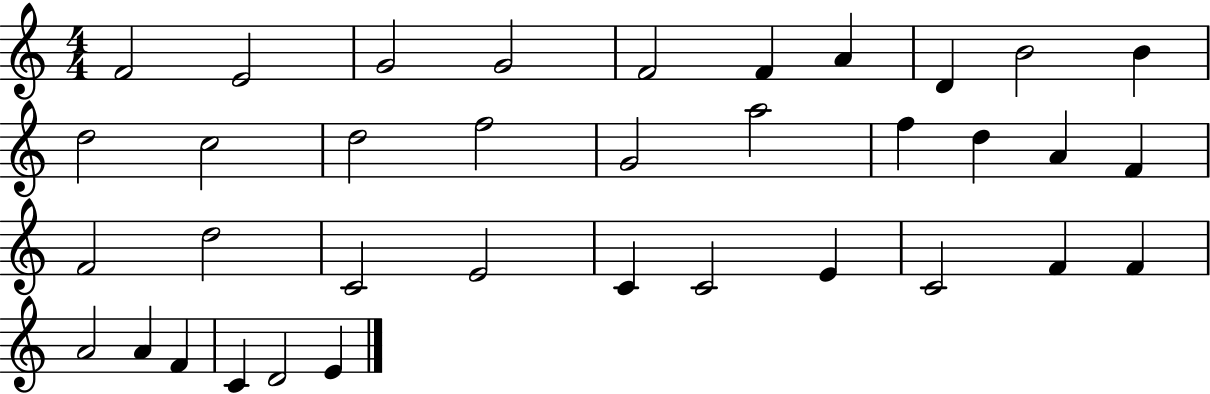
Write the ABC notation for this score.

X:1
T:
M:4/4
L:1/8
K:C
F4 E4 | G4 G4 | F4 F2 A2 | D2 B4 B2 |
d4 c4 | d4 f4 | G4 a4 | f2 d2 A2 F2 |
F4 d4 | C4 E4 | C2 C4 E2 | C4 F2 F2 |
A4 A2 F2 | C2 D4 E2 |]